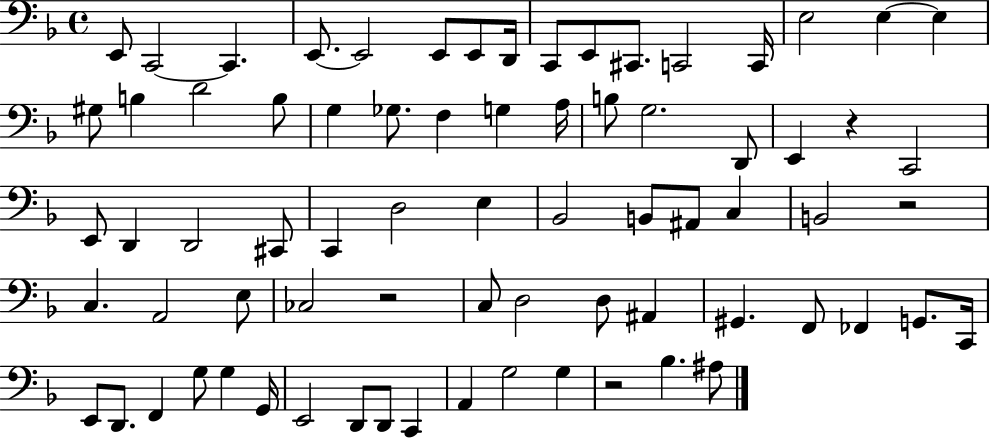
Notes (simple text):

E2/e C2/h C2/q. E2/e. E2/h E2/e E2/e D2/s C2/e E2/e C#2/e. C2/h C2/s E3/h E3/q E3/q G#3/e B3/q D4/h B3/e G3/q Gb3/e. F3/q G3/q A3/s B3/e G3/h. D2/e E2/q R/q C2/h E2/e D2/q D2/h C#2/e C2/q D3/h E3/q Bb2/h B2/e A#2/e C3/q B2/h R/h C3/q. A2/h E3/e Cb3/h R/h C3/e D3/h D3/e A#2/q G#2/q. F2/e Fb2/q G2/e. C2/s E2/e D2/e. F2/q G3/e G3/q G2/s E2/h D2/e D2/e C2/q A2/q G3/h G3/q R/h Bb3/q. A#3/e